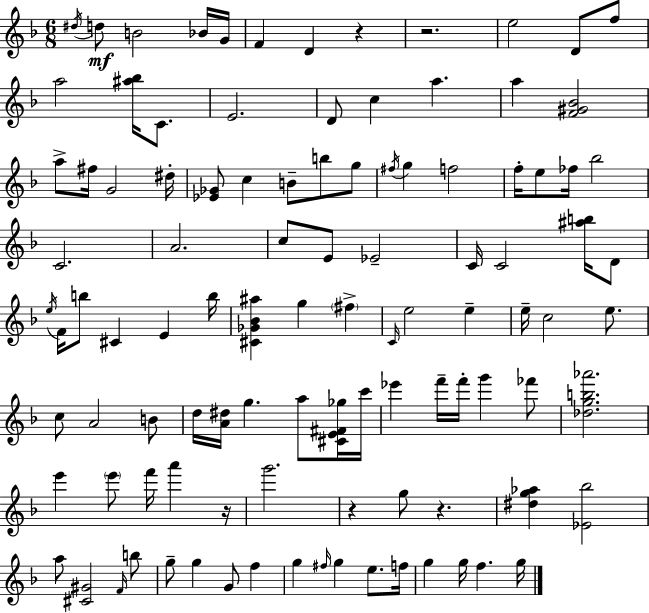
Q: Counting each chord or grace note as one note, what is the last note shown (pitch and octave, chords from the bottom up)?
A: G5